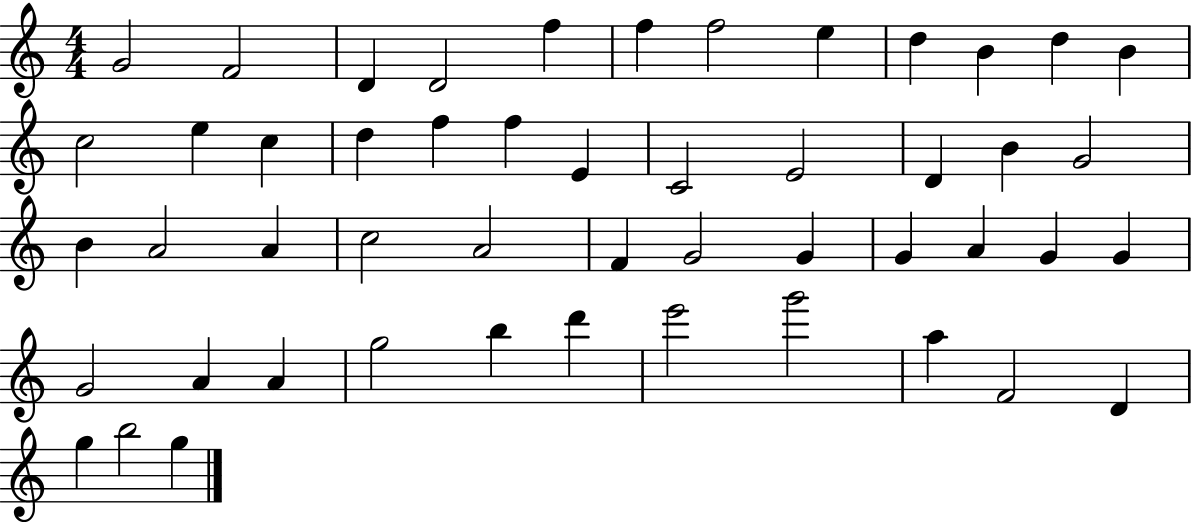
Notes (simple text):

G4/h F4/h D4/q D4/h F5/q F5/q F5/h E5/q D5/q B4/q D5/q B4/q C5/h E5/q C5/q D5/q F5/q F5/q E4/q C4/h E4/h D4/q B4/q G4/h B4/q A4/h A4/q C5/h A4/h F4/q G4/h G4/q G4/q A4/q G4/q G4/q G4/h A4/q A4/q G5/h B5/q D6/q E6/h G6/h A5/q F4/h D4/q G5/q B5/h G5/q